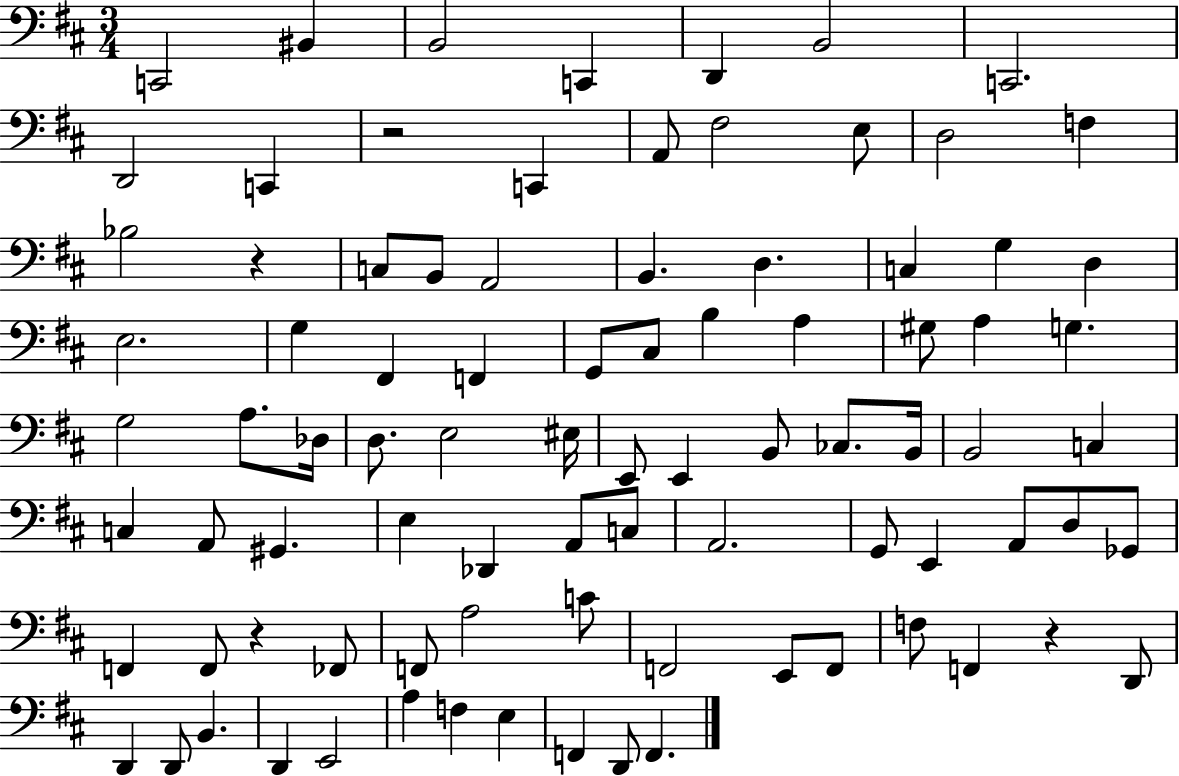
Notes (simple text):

C2/h B#2/q B2/h C2/q D2/q B2/h C2/h. D2/h C2/q R/h C2/q A2/e F#3/h E3/e D3/h F3/q Bb3/h R/q C3/e B2/e A2/h B2/q. D3/q. C3/q G3/q D3/q E3/h. G3/q F#2/q F2/q G2/e C#3/e B3/q A3/q G#3/e A3/q G3/q. G3/h A3/e. Db3/s D3/e. E3/h E#3/s E2/e E2/q B2/e Cb3/e. B2/s B2/h C3/q C3/q A2/e G#2/q. E3/q Db2/q A2/e C3/e A2/h. G2/e E2/q A2/e D3/e Gb2/e F2/q F2/e R/q Fb2/e F2/e A3/h C4/e F2/h E2/e F2/e F3/e F2/q R/q D2/e D2/q D2/e B2/q. D2/q E2/h A3/q F3/q E3/q F2/q D2/e F2/q.